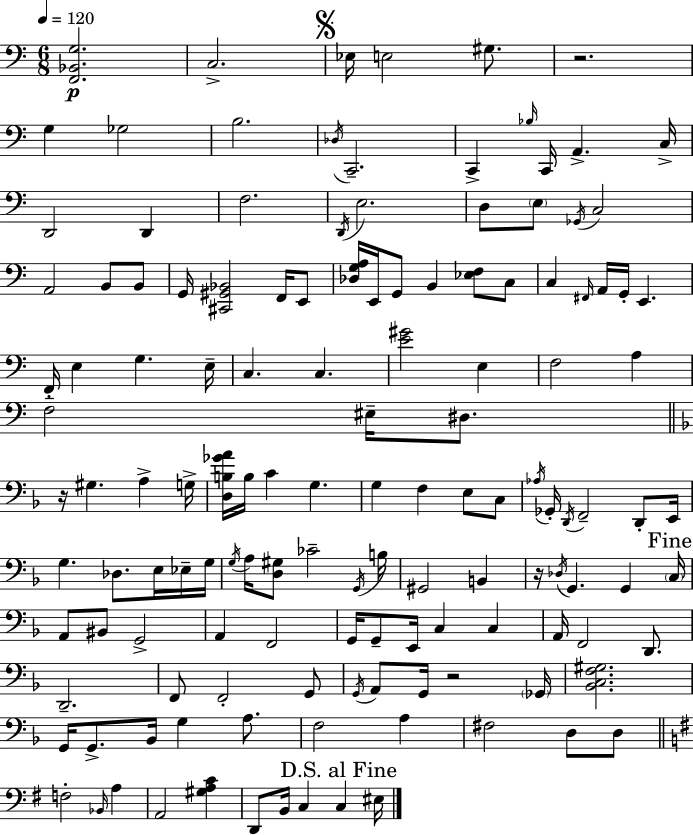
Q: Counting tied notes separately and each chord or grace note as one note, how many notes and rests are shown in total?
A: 135